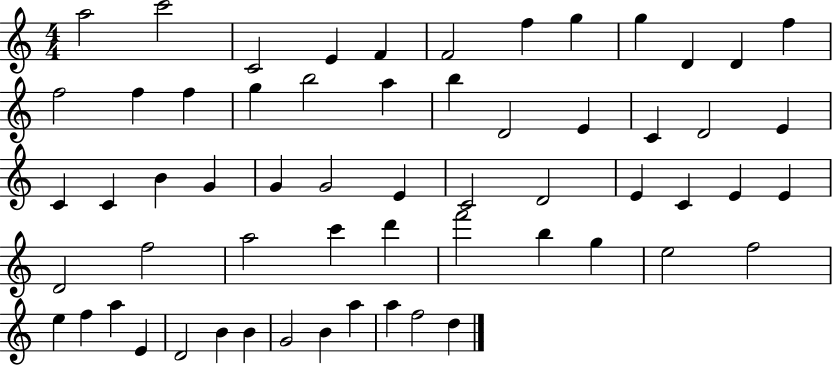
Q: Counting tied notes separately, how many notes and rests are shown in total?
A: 60